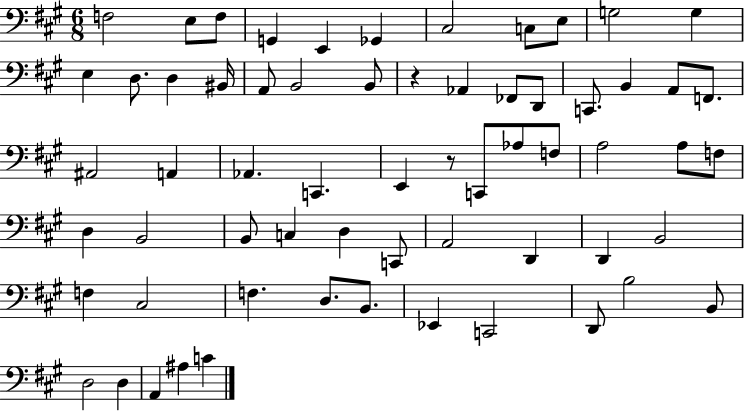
{
  \clef bass
  \numericTimeSignature
  \time 6/8
  \key a \major
  f2 e8 f8 | g,4 e,4 ges,4 | cis2 c8 e8 | g2 g4 | \break e4 d8. d4 bis,16 | a,8 b,2 b,8 | r4 aes,4 fes,8 d,8 | c,8. b,4 a,8 f,8. | \break ais,2 a,4 | aes,4. c,4. | e,4 r8 c,8 aes8 f8 | a2 a8 f8 | \break d4 b,2 | b,8 c4 d4 c,8 | a,2 d,4 | d,4 b,2 | \break f4 cis2 | f4. d8. b,8. | ees,4 c,2 | d,8 b2 b,8 | \break d2 d4 | a,4 ais4 c'4 | \bar "|."
}